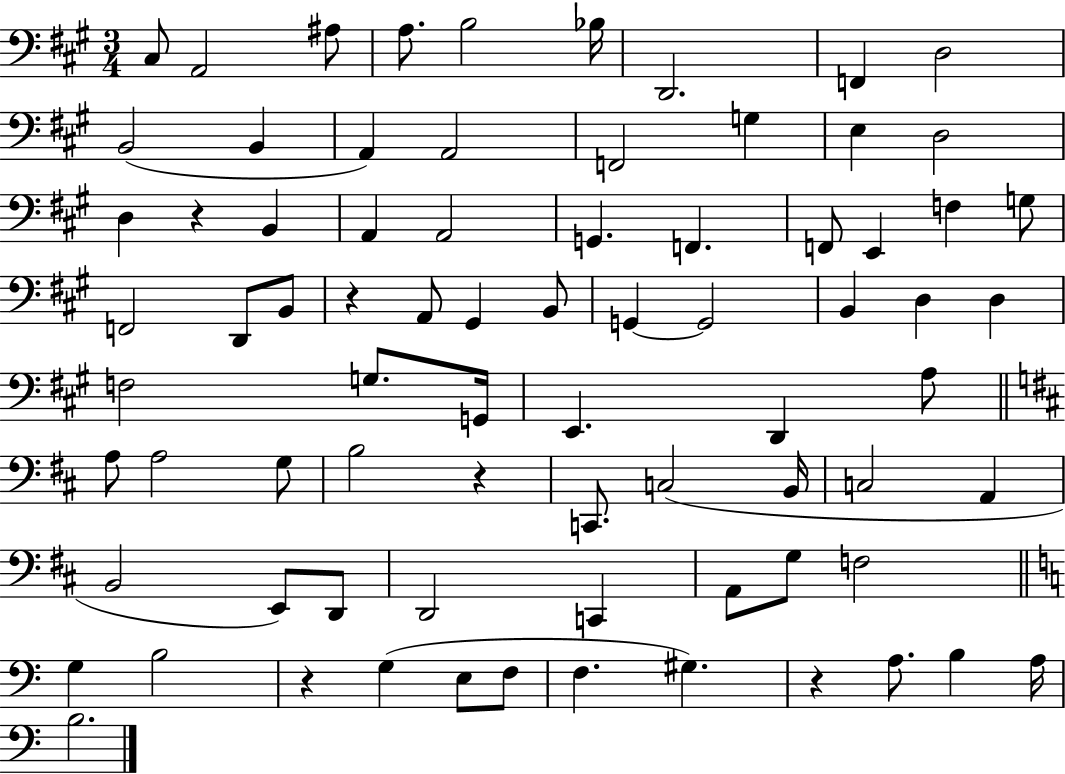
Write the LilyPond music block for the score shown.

{
  \clef bass
  \numericTimeSignature
  \time 3/4
  \key a \major
  cis8 a,2 ais8 | a8. b2 bes16 | d,2. | f,4 d2 | \break b,2( b,4 | a,4) a,2 | f,2 g4 | e4 d2 | \break d4 r4 b,4 | a,4 a,2 | g,4. f,4. | f,8 e,4 f4 g8 | \break f,2 d,8 b,8 | r4 a,8 gis,4 b,8 | g,4~ g,2 | b,4 d4 d4 | \break f2 g8. g,16 | e,4. d,4 a8 | \bar "||" \break \key b \minor a8 a2 g8 | b2 r4 | c,8. c2( b,16 | c2 a,4 | \break b,2 e,8) d,8 | d,2 c,4 | a,8 g8 f2 | \bar "||" \break \key c \major g4 b2 | r4 g4( e8 f8 | f4. gis4.) | r4 a8. b4 a16 | \break b2. | \bar "|."
}